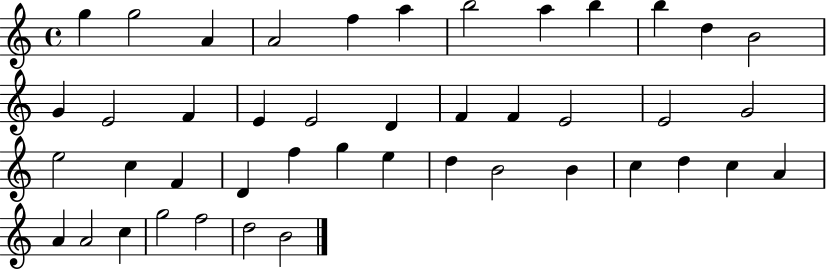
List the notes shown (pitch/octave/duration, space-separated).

G5/q G5/h A4/q A4/h F5/q A5/q B5/h A5/q B5/q B5/q D5/q B4/h G4/q E4/h F4/q E4/q E4/h D4/q F4/q F4/q E4/h E4/h G4/h E5/h C5/q F4/q D4/q F5/q G5/q E5/q D5/q B4/h B4/q C5/q D5/q C5/q A4/q A4/q A4/h C5/q G5/h F5/h D5/h B4/h